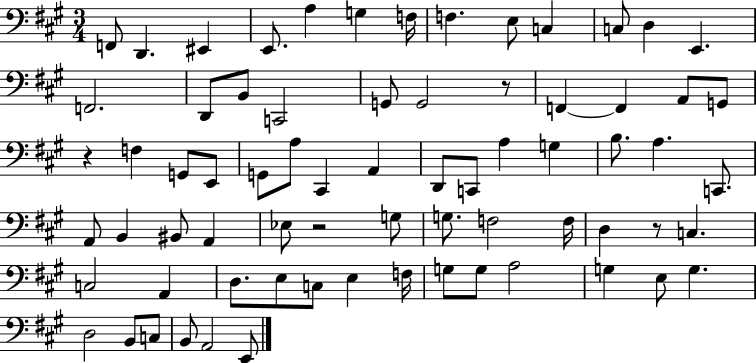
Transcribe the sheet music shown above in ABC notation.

X:1
T:
M:3/4
L:1/8
K:A clef=bass
=F,, D,,3 ^E,,2 | E,,3/2 A,2 =G,2 =F,/2 | =F,3 E, =C,2 | =C, D,2 E,,3 |
=F,,6 | D,, B,, =C,,4 | =G,, =G,,4 z | =F,,2- =F,,2 A,, =G,, |
z2 =F,2 =G,, E,, | =G,, A, C,,2 A,,2 | D,, =C,, A,2 =G,2 | B,3/2 A,3 =C,,3/2 |
A,, B,,2 ^B,, A,,2 | _E, z4 =G, | =G,3/2 =F,4 =F,/2 | D,2 z =C,3 |
=C,4 A,,2 | D,3/2 E, =C, E,2 =F,/2 | =G, =G, A,4 | =G,2 E, =G,3 |
D,4 B,, =C, | B,, A,,4 E,, |]